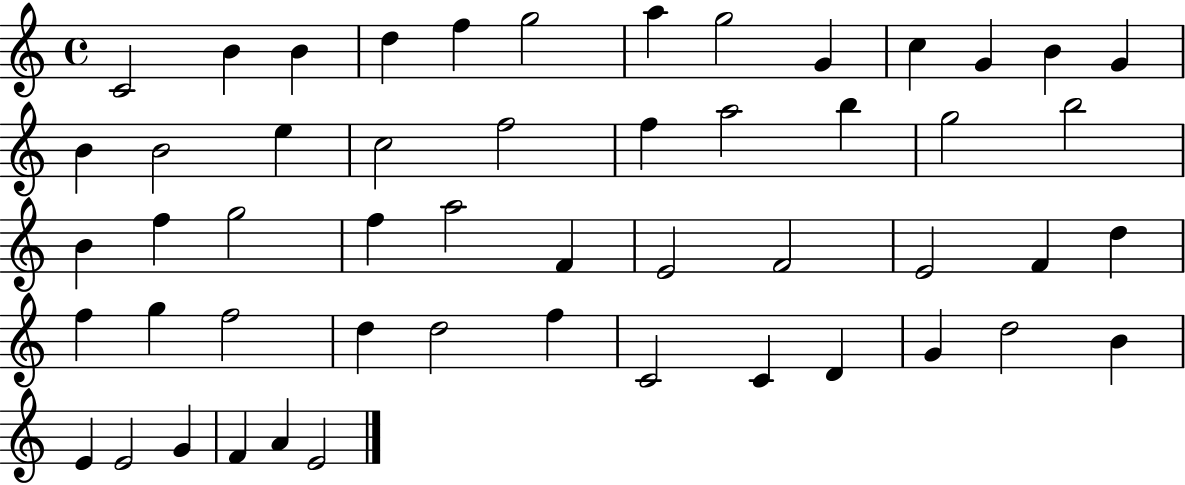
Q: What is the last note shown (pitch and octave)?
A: E4